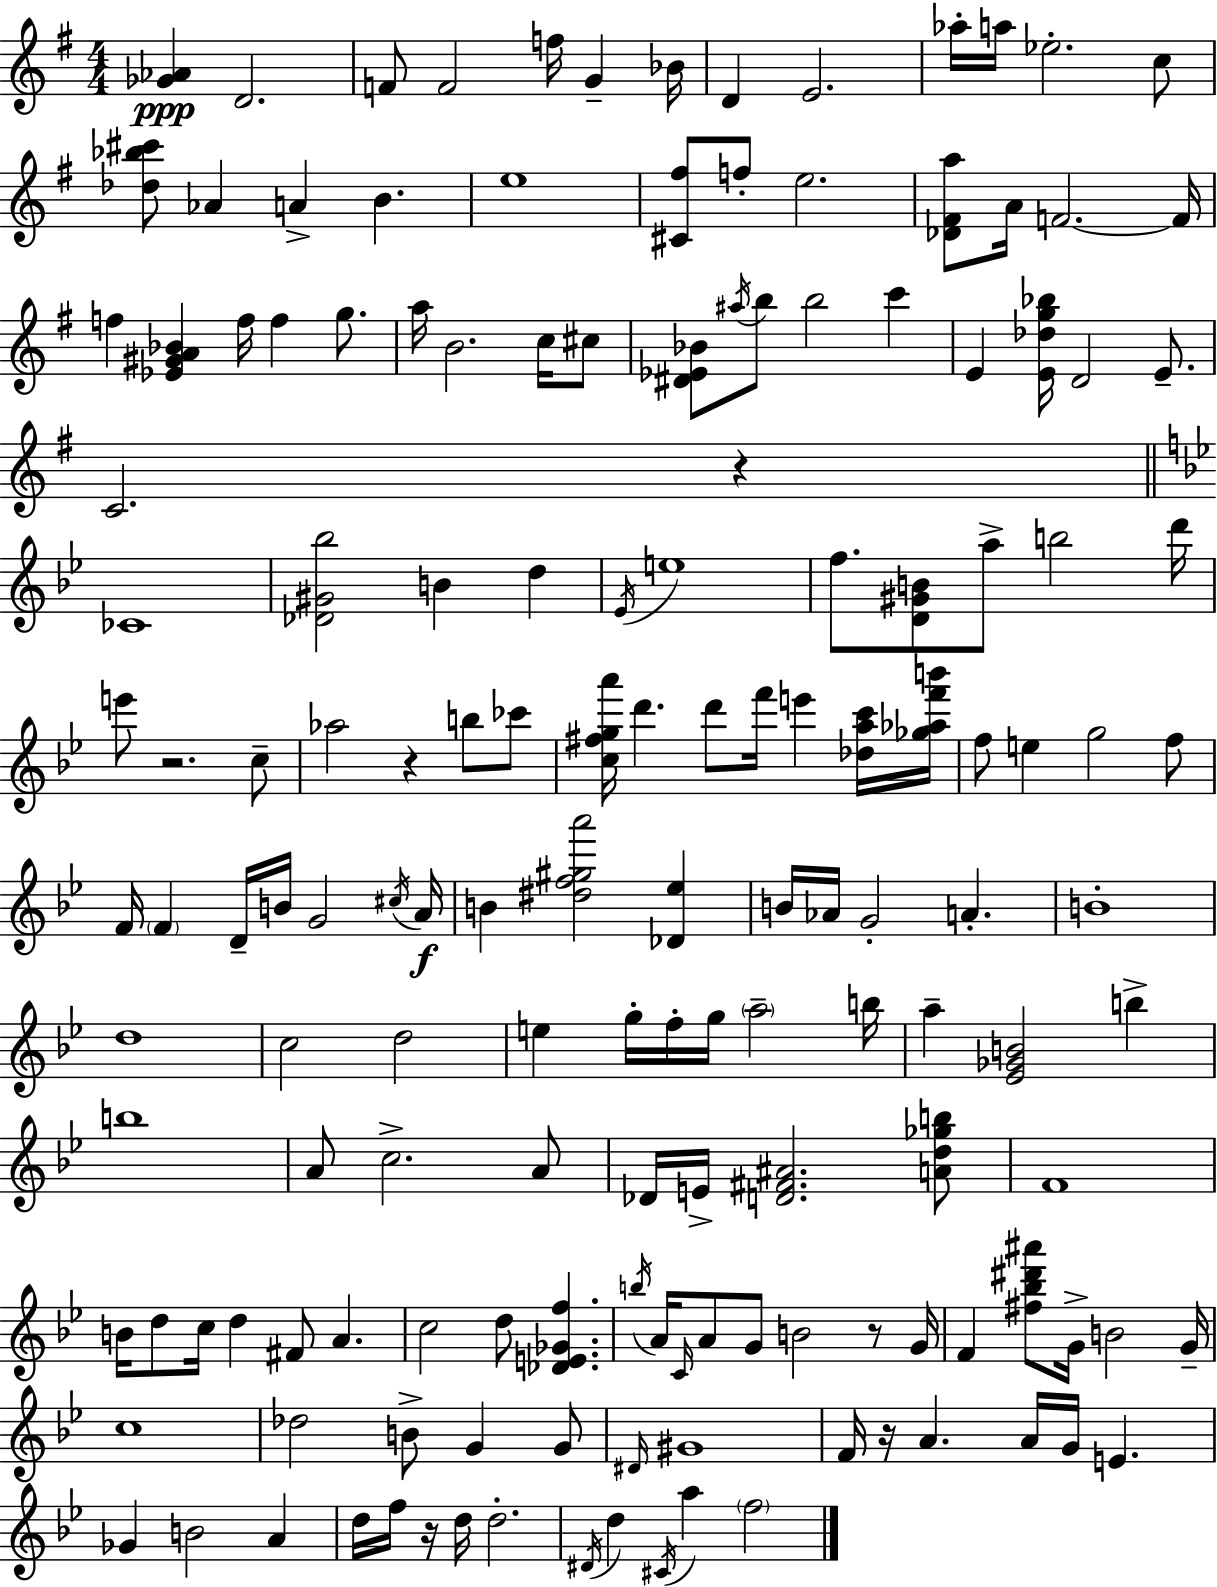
X:1
T:
M:4/4
L:1/8
K:G
!ppp![_G_A]2 D6 | =F =F4 =f/2 !tenuto!G2 _B/2 | D2 E6 | ._a/2 =a/2 ._e6 c |
[_d_b^c'] _A2 !accent!=A2 =B3 | e8 | [^Cf] .=f e6 | [_DFa] A/2 =F6- =F/2 |
=f2 [_E^GA_B]2 =f/2 =f2 =g3/2 | a/2 B6 c/2 ^c | [^D_E_B] {/^a/2} =b =b4 c'2 | E2 [E_dg_b]/2 =D4 !tenuto!E3/2 |
C6 z2 ||
K:Bb
_C8 | [_D^Gb]4 =B2 =d2 | {/E/2} =e8 | f3/2 [D^G=B] !accent!a =b4 d'/2 |
=e' z6 !tenuto!c | _a4 z2 =b _c' | [c^fga']/2 d'3 d' =f'/2 =e'2 [_dac']/2 [_g_a=f'=b']/2 | f =e2 g4 f |
F/2 F2 !tenuto!D/2 =B/2 G4 {/^c/2} !f!A/2 | =B2 [^df^ga']4 [_De]2 | =B/2 _A/2 .G4 .=A3 | .=B8 |
d8 | c4 d4 | =e2 .g/2 .f/2 g/2 !tenuto!a4 =b/2 | !tenuto!a2 [E_G=B]4 !accent!=b2 |
=b8 | A !accent!c6 A | _D/2 !accent!=E/2 [=D^F^A]6 [=A=d_g=b] | F8 |
=B/2 d c/2 d2 ^F A3 | c4 d [_D=E_Gf]3 | {/=b/2} A/2 {C/2} A G =B4 z G/2 | F2 [^fb^d'^a'] !accent!G/2 =B4 !tenuto!G/2 |
c8 | _d4 !accent!=B G2 G | {^D/2} ^G8 | F/2 z/2 A3 A/2 G/2 =E3 |
_G2 =B4 A2 | d/2 f/2 z/2 d/2 .d6 | {/^D/2} =d2 {/^C/2} a2 f4 |]